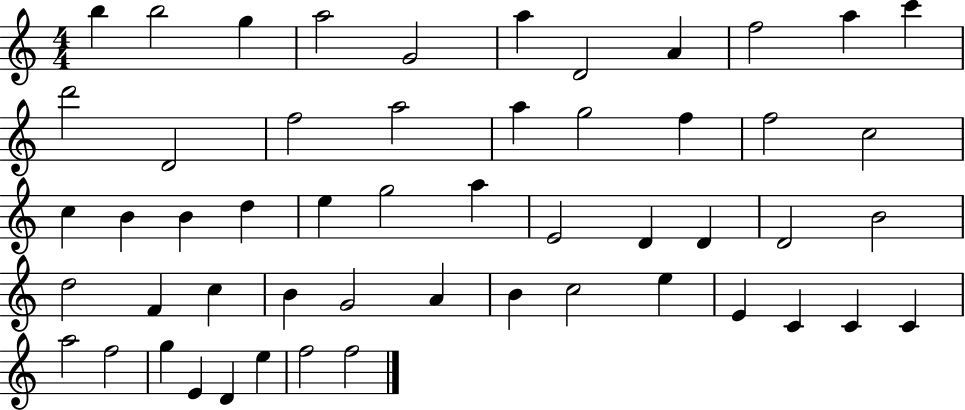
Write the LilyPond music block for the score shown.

{
  \clef treble
  \numericTimeSignature
  \time 4/4
  \key c \major
  b''4 b''2 g''4 | a''2 g'2 | a''4 d'2 a'4 | f''2 a''4 c'''4 | \break d'''2 d'2 | f''2 a''2 | a''4 g''2 f''4 | f''2 c''2 | \break c''4 b'4 b'4 d''4 | e''4 g''2 a''4 | e'2 d'4 d'4 | d'2 b'2 | \break d''2 f'4 c''4 | b'4 g'2 a'4 | b'4 c''2 e''4 | e'4 c'4 c'4 c'4 | \break a''2 f''2 | g''4 e'4 d'4 e''4 | f''2 f''2 | \bar "|."
}